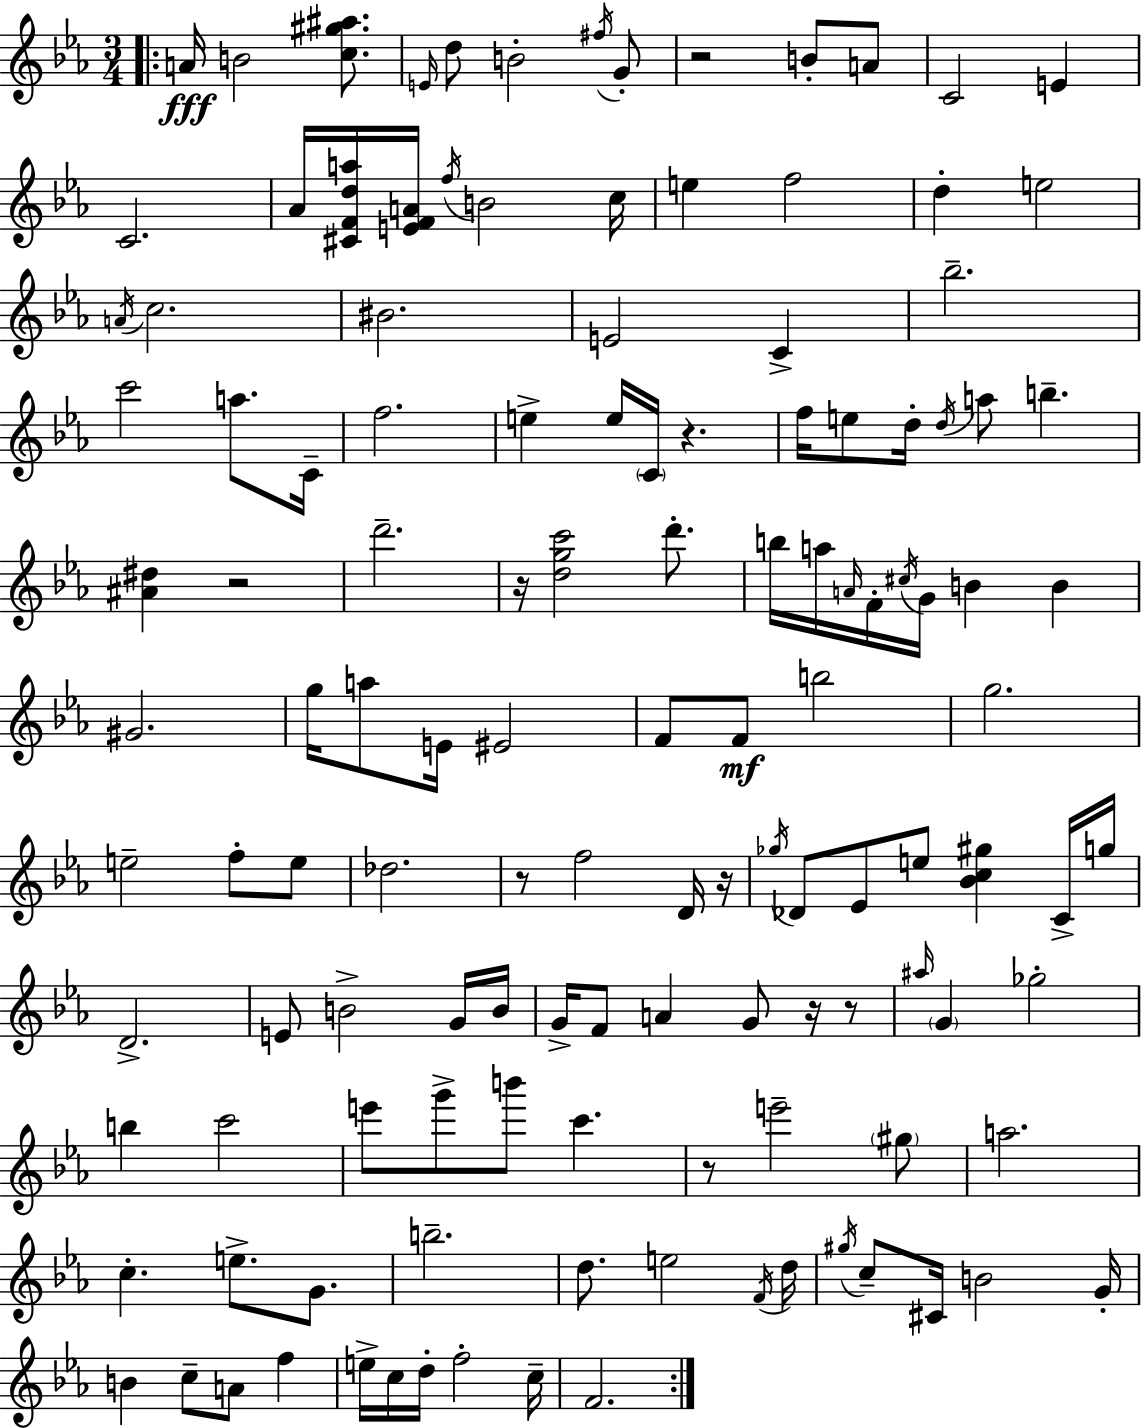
X:1
T:
M:3/4
L:1/8
K:Eb
|: !fff!=A/2 =B4 [c^g^a]3/2 | {=E/2} d .=B4 {/^f/2} .G | z4 .=B =A | C4 =E2 |
C6 | A/2 [^CFd=a]/2 [=EF=A]/2 {/f/2} =B4 =c/2 | =e2 f4 | .d2 =e4 |
{/=A/2} c6 | ^B6 | =E4 !accent!C2 | !tenuto!b6 |
c'4 =a3/2 !tenuto!C/2 | f6 | !accent!=e2 =e/2 C/2 z3 | f/2 =e .d/2 {/d/2} =a !tenuto!=b3 |
[^A^d]2 z4 | !tenuto!d'6 | z/2 [dgc']4 .d'3/2 | =b/2 =a/2 {=A/2} .F/2 {/^c/2} G/2 =B2 =B2 |
^G6 | g/2 =a =E/2 ^E4 | F !mf!F =b4 | g6 |
!tenuto!=e4 .f =e | _d6 | z f4 D/2 z/2 | {/_g/2} _D E =e [Bc^g]2 !accent!C/2 =g/2 |
!accent!D6 | =E !accent!=B4 G/2 =B/2 | !accent!G/2 F =A2 G z/2 z | {^a/2} G2 ._g4 |
=b2 c'4 | =e' !accent!g' =b' c'3 | z !tenuto!=e'4 ^g | =a6 |
.c3 !accent!=e3/2 G3/2 | !tenuto!=b6 | d3/2 =e4 {/F/2} d/2 | {/^g/2} !tenuto!c ^C/2 =B4 .=G/2 |
=B2 !tenuto!c =A f2 | !accent!=e/2 c/2 .d/2 .f4 !tenuto!c/2 | F6 :|